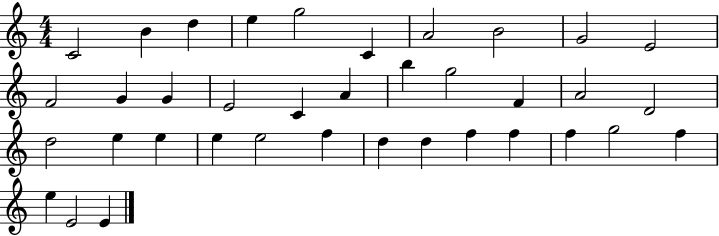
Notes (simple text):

C4/h B4/q D5/q E5/q G5/h C4/q A4/h B4/h G4/h E4/h F4/h G4/q G4/q E4/h C4/q A4/q B5/q G5/h F4/q A4/h D4/h D5/h E5/q E5/q E5/q E5/h F5/q D5/q D5/q F5/q F5/q F5/q G5/h F5/q E5/q E4/h E4/q